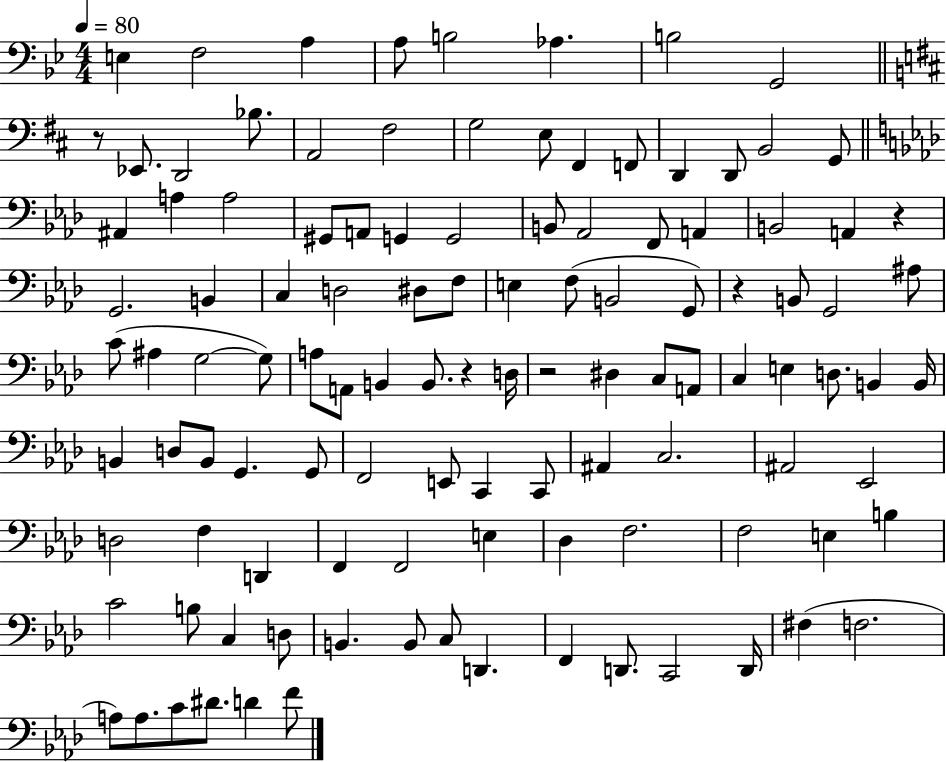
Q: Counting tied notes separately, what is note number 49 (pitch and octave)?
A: A#3